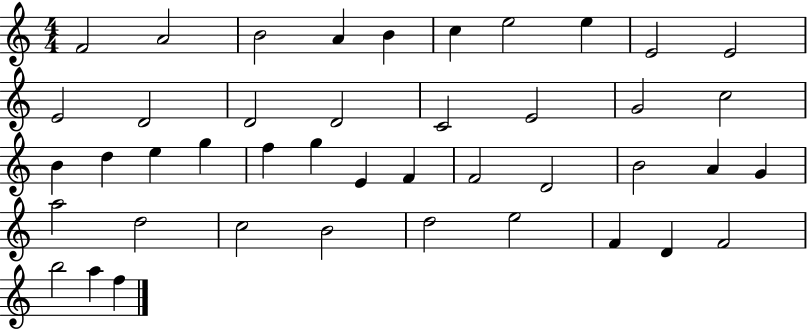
{
  \clef treble
  \numericTimeSignature
  \time 4/4
  \key c \major
  f'2 a'2 | b'2 a'4 b'4 | c''4 e''2 e''4 | e'2 e'2 | \break e'2 d'2 | d'2 d'2 | c'2 e'2 | g'2 c''2 | \break b'4 d''4 e''4 g''4 | f''4 g''4 e'4 f'4 | f'2 d'2 | b'2 a'4 g'4 | \break a''2 d''2 | c''2 b'2 | d''2 e''2 | f'4 d'4 f'2 | \break b''2 a''4 f''4 | \bar "|."
}